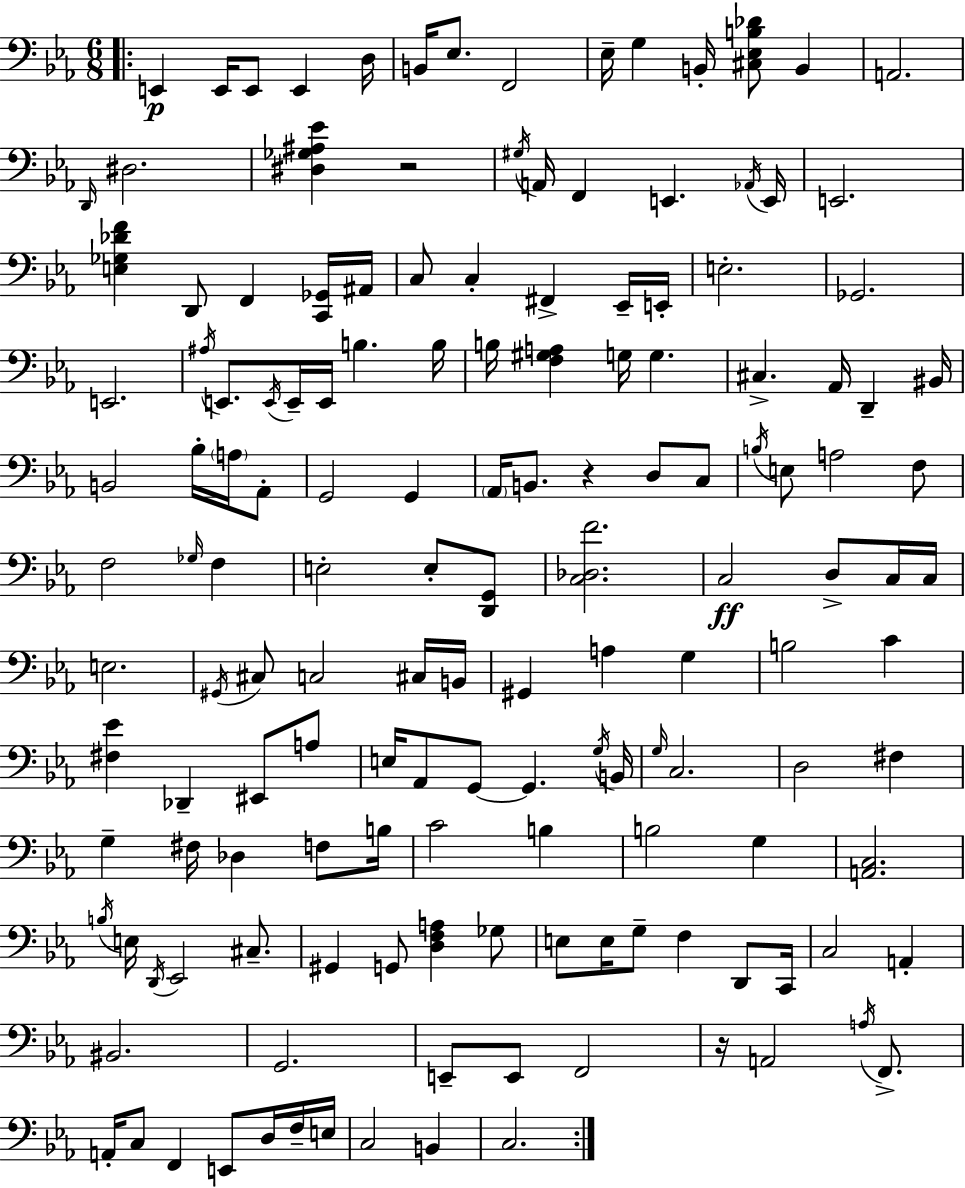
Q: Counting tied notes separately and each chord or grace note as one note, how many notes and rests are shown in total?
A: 150